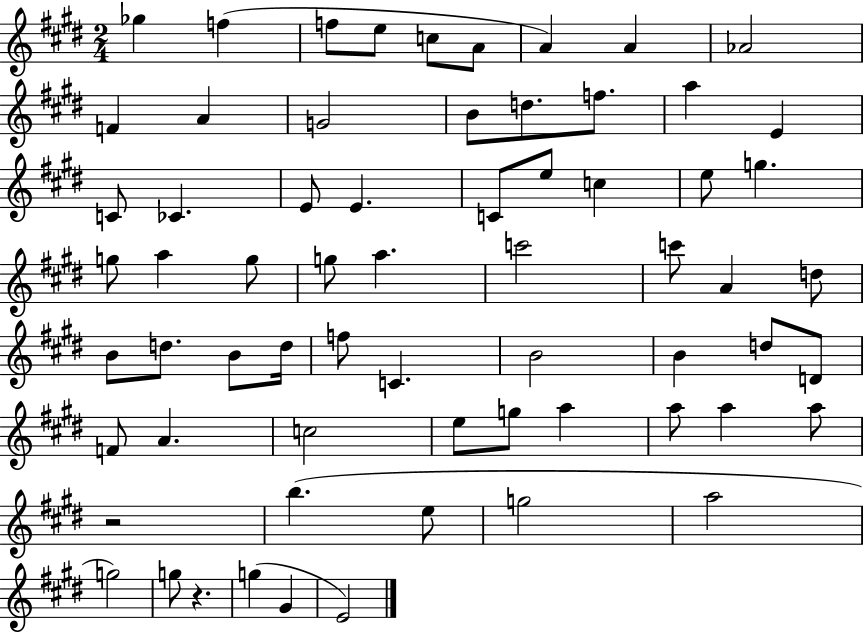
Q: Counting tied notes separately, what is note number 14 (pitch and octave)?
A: D5